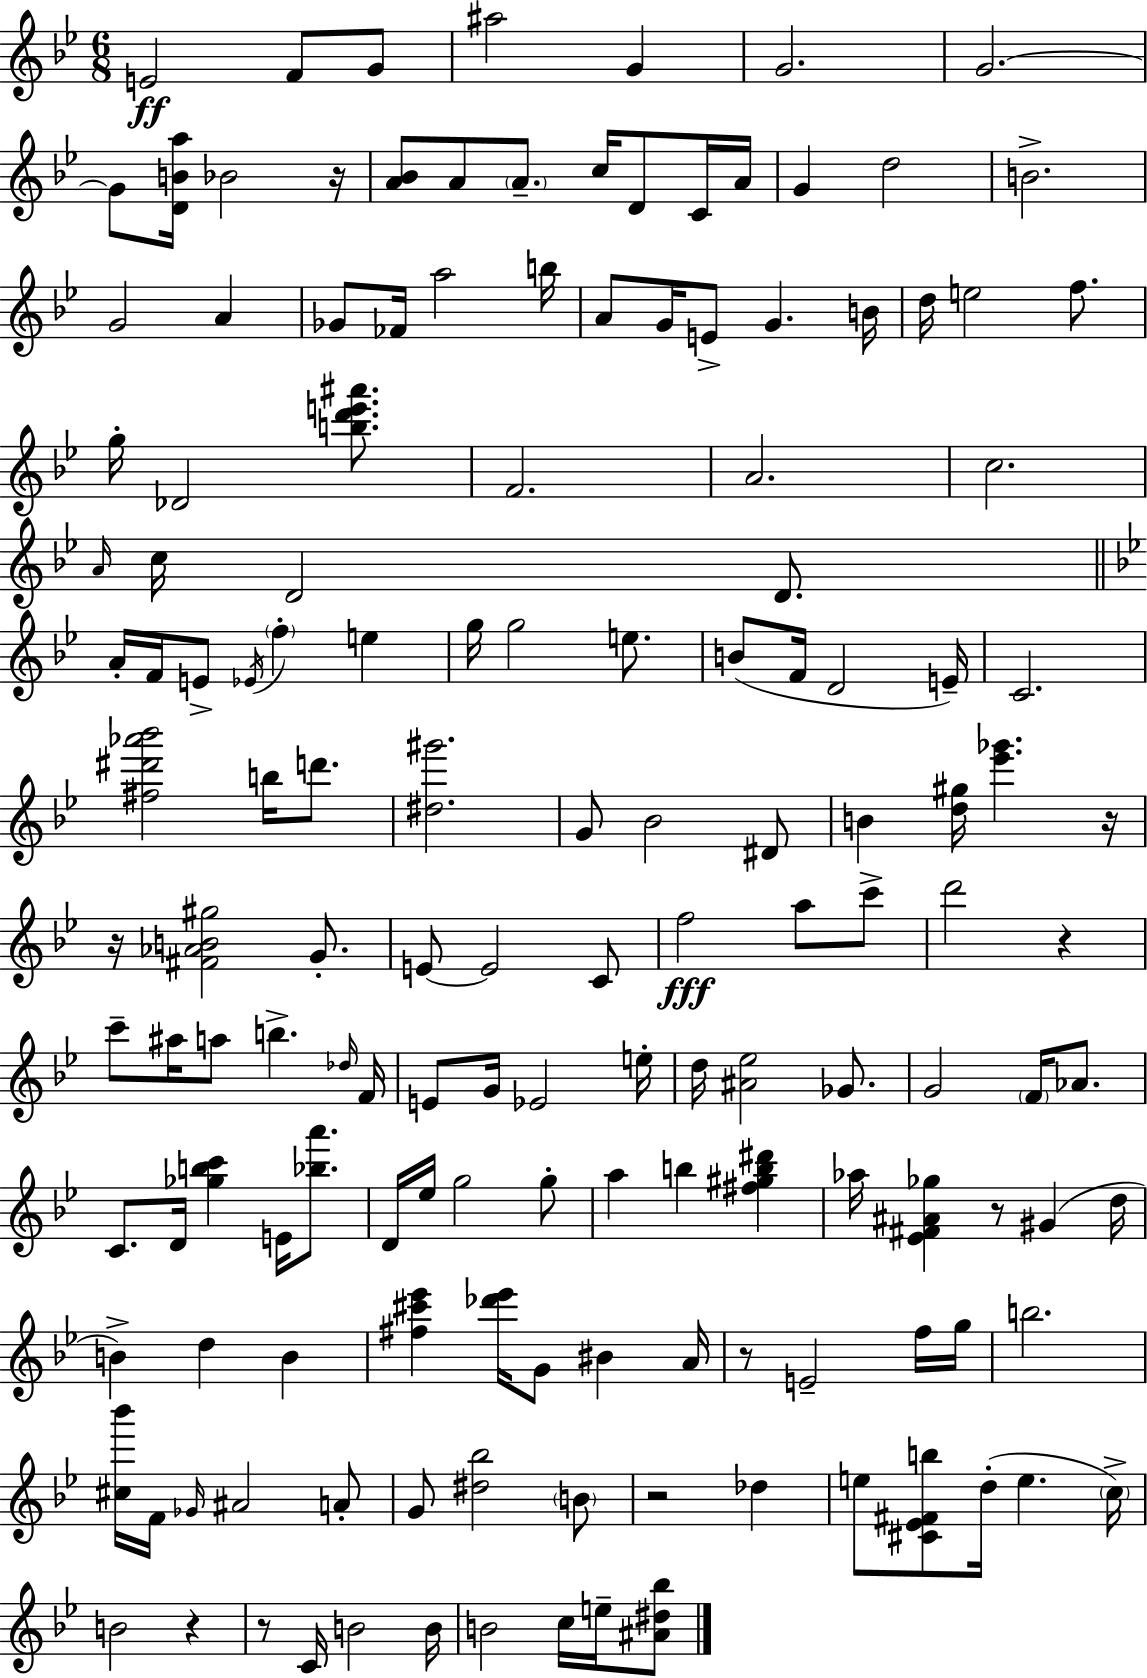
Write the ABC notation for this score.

X:1
T:
M:6/8
L:1/8
K:Gm
!ff!=E4 F G | ^a4 G2 | G6 | G6- |
G [D=Ba]/2 _B4 z/2 | [AB] A !tenuto!A3/2 c/2 D C/2 A/2 | G2 d4 | !accent!=B6 |
G4 A2 | _G _F/2 a4 =b/2 | A G/2 !accent!=E G3 =B/2 | d/2 =e4 f3/2 |
.g/2 _D4 [=b=d'=e'^a']3/2 | F6 | A6 | c6 |
{A/2} c/2 D4 D3/2 ||
K:Bb
.A/2 F/2 !accent!=E {/_E/2} .f2 =e2 | g/2 g4 =e3/2 | (=B F/2 D4 !tenuto!=E/2) | C6 |
[^f^d'_a'b']4 =b/2 =d'3/2 | [^d^g']6 | G B4 ^D | =B2 [d^g]/2 [e'_g']3 z/2 |
z/2 [^F_A=B^g]4 .=G3/2 | =E- =E4 C | !fff!f4 a !accent!c' | d'4 z2 |
!tenuto!c' ^a/2 =a !accent!=b3 {_d/2} F/2 | =E G/2 _E4 .=e/2 | d/2 [^Ae]4 _G3/2 | G4 F/2 _A3/2 |
C3/2 D/2 [_g=bc']2 =E/2 [_ba']3/2 | D/2 e/2 g4 .g | a2 =b2 [^f^g=b^d']2 | _a/2 [E^F^A_g]2 z (^G2 d/2 |
!accent!=B2) d2 =B2 | [^f^c'e']2 [_d'e']/2 G ^B2 A/2 | z !tenuto!=E4 f/2 g/2 | =b6 |
[^cb']/2 F/2 {_G/2} ^A4 .=A | G [^db]4 =B | z4 _d2 | =e [^C_E^F=b] (.d/2 =e3 !accent!=c/2) |
=B4 z2 | z C/2 =B4 =B/2 | =B4 c/2 !tenuto!=e/2 [^A^d_b] |]